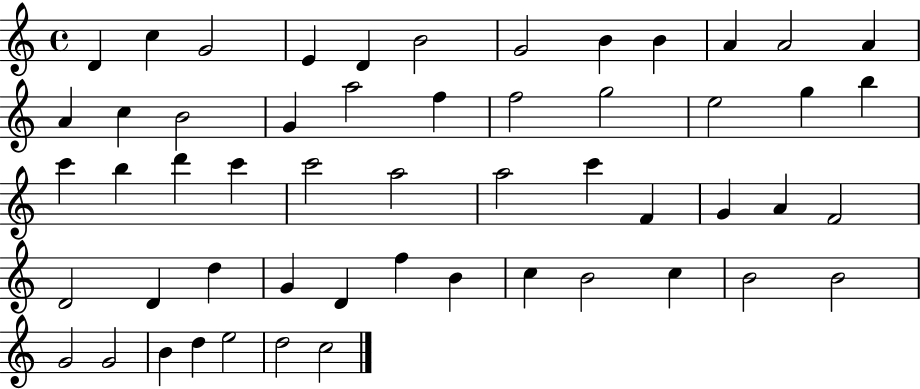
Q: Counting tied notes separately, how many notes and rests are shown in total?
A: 54